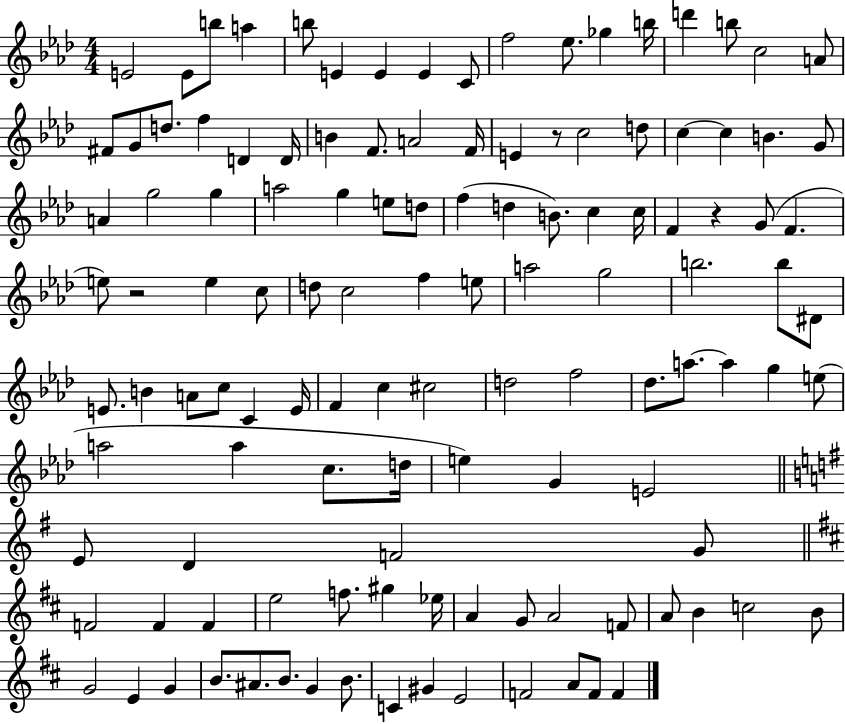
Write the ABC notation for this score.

X:1
T:
M:4/4
L:1/8
K:Ab
=E4 =E =b =a2 | =b =E2 =E2 =E2 C | f4 e3/2 _g2 =b/2 | =d'2 =b c4 =A |
^F G =d3/2 =f2 =D2 =D/2 | =B2 F3/2 =A4 F/2 | =E2 z c4 =d | c2- c2 =B3 G |
=A2 g4 g2 | =a4 g2 =e =d | (f2 =d2 =B3/2) c2 c/2 | F2 z2 (G F3 |
=e) z4 =e2 c | =d c4 f2 =e | =a4 g4 | =b6 =b ^D |
=E3/2 =B2 =A c C2 =E/2 | F2 c2 ^c4 | =d4 f4 | d3/2 =a3/2- =a2 g2 (=e |
=a4 =a2 c3/2 =d/2 | =e2) G2 =E4 ||
K:Em
E D2 =F4 G ||
K:D
=F4 =F2 =F2 | e4 =f3/2 ^g2 _e/2 | A2 G A4 =F | A B2 =c4 B |
G4 E2 G2 | B3/2 ^A3/2 B3/2 G2 B3/2 | =C2 ^G2 E4 | =F4 A =F =F2 |]